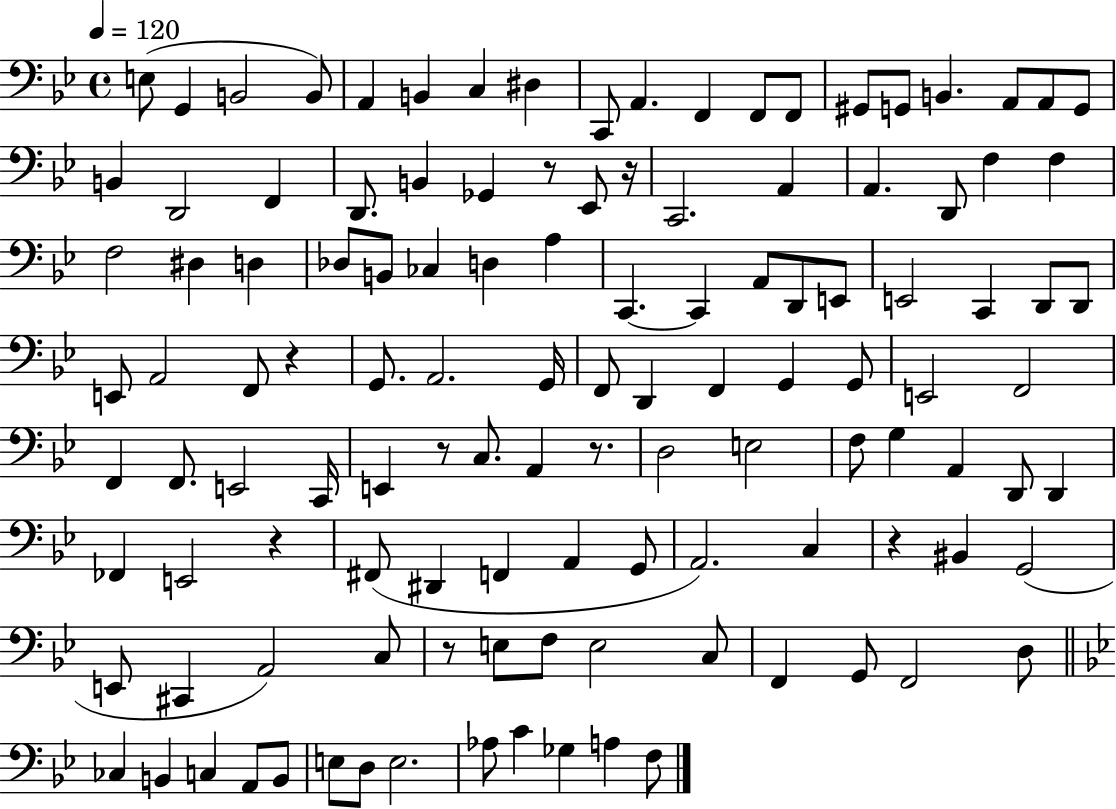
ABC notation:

X:1
T:
M:C
L:1/8
Q:1/4=120
K:Bb clef=bass
(=E, G,,2 =B,,4 =B,,) | A,,2 =B,,2 C,2 ^D,2 | C,, A,,3 F,,2 F,, F,, | ^G,, =G,, =B,,3 A,, A,, =G,, |
=B,,2 D,,4 F,,2 | D,,3/2 =B,,2 _G,,2 z E,, z/2 | C,,6 A,,2 | A,,3 D,, F,2 F,2 |
F,4 ^D,2 =D,2 | _D, =B,, _C,2 =D,2 A,2 | C,,3- C,,2 A,, D,, =E,, | =E,,4 C,,2 D,, D,, |
=E,, A,,4 F,, z2 | G,,3/2 A,,6 G,,/2 | F,, D,,2 F,,2 G,,2 G,, | =E,,4 F,,4 |
F,,2 F,,3/2 =E,,4 C,,/2 | =E,,2 z C,3/2 A,,2 z3/2 | D,4 =E,4 | F, G,2 A,,2 D,, D,,2 |
_F,,2 =E,,4 z2 | (^F,, ^D,,2 =F,,2 A,,2 G,, | A,,6) C,2 | z2 ^B,,2 (G,,4 |
=E,, ^C,,2 A,,4) =C, | z =E, F, =E,4 C, | F,,2 G,, F,,4 D, ||
K:Bb clef=bass
_C,2 =B,,2 =C,2 A,, =B,, | =E, D, =E,6 | _A, C2 _G,2 =A,2 F, |]